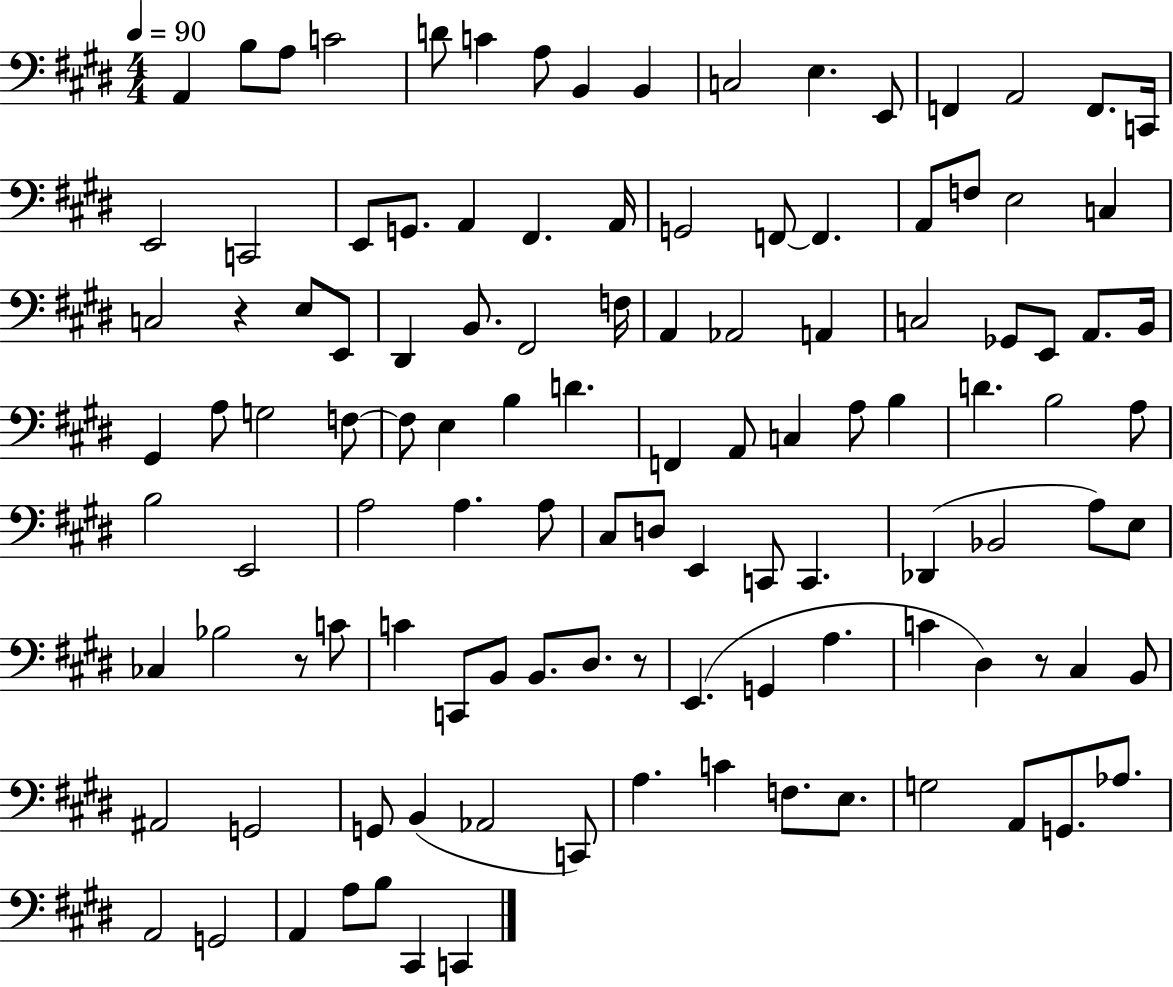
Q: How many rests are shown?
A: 4